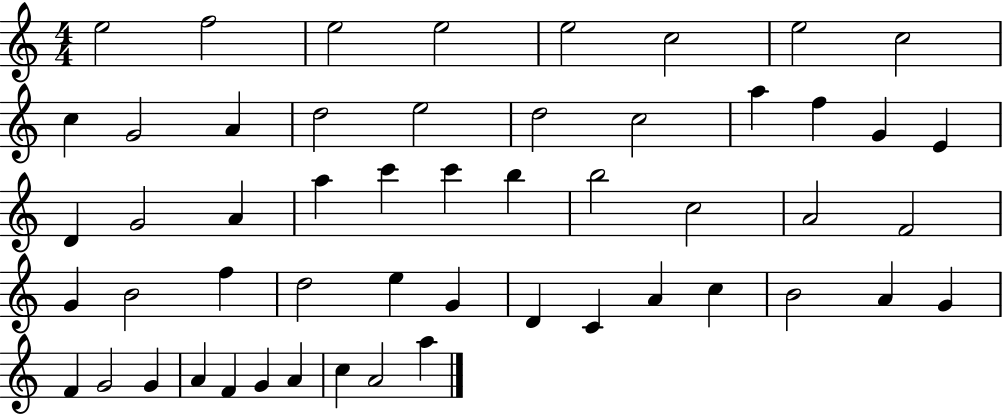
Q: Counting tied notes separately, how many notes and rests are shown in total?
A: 53